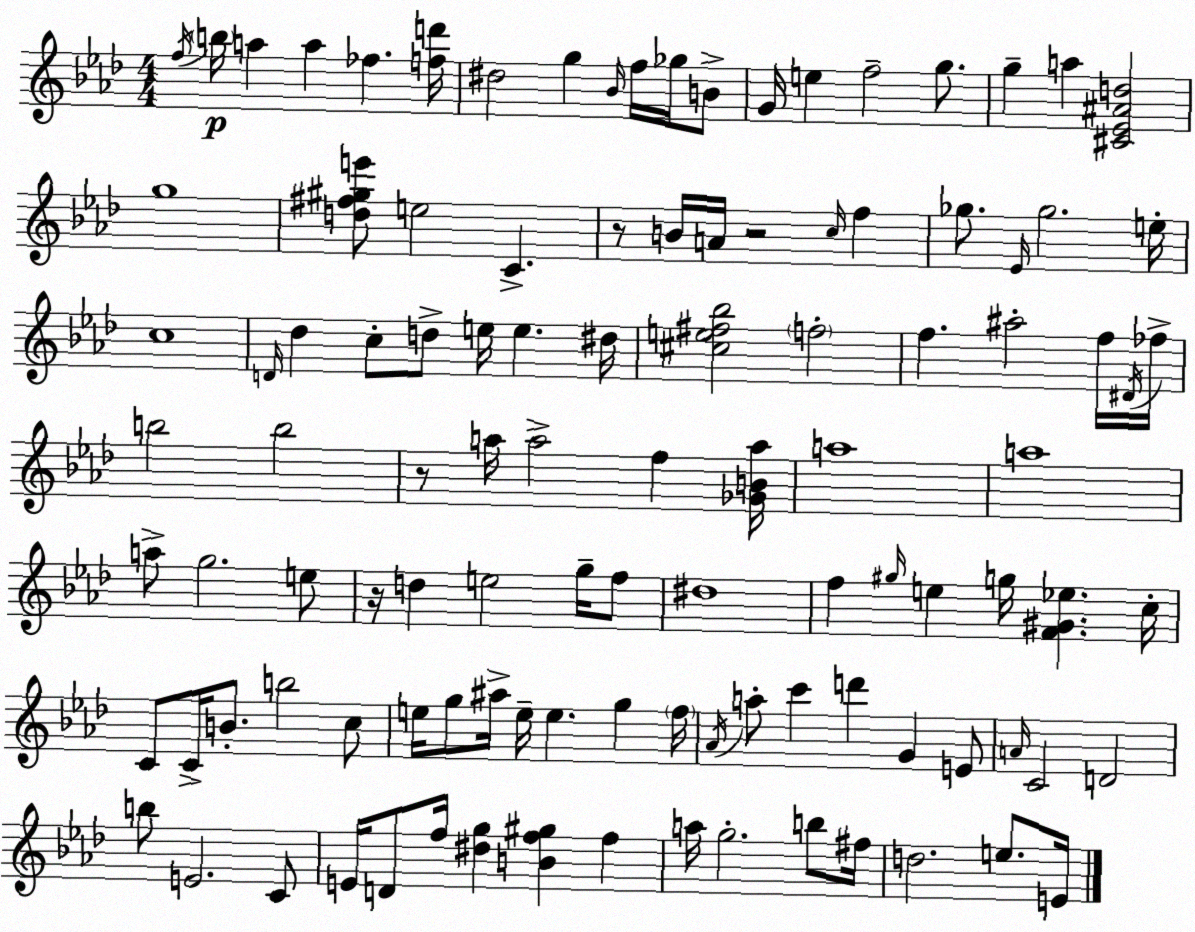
X:1
T:
M:4/4
L:1/8
K:Ab
{/f/2} !p!=b/2 =a2 =a2 _f3 [=f=d']/2 | ^d4 g2 {B/2} f/2 _g/2 !accent!=B | G/2 =e2 !tenuto!f4 g3/2 | !tenuto!g2 =a2 [^CE^A=d]4 |
g8 | [=d^f^g=e'] =e4 !accent!C3 | z =B/2 =A/2 z4 {c/2} f2 | _g3/2 {E/2} _g6 .=e/2 |
c8 | {=D/2} _d2 .c !accent!=d =e/2 =e3 ^d/2 | [^c=e^fb]4 .=f4 | f3 .^a4 f/2 {/^D/2} !accent!_f/2 |
=b4 =b4 | z =a/2 !accent!=a4 f2 [_G=B=a]/2 | =a8 | =a8 |
!accent!=a g6 =e | z/2 =d2 =e4 !tenuto!g/2 f | ^d8 | f2 {^g/2} =e2 =g/2 [F^G_e]3 .c/2 |
C !accent!C/2 .=B3/2 =b4 c | =e/2 g !accent!^a/2 !tenuto!=e/2 =e3 g2 f/2 | {/A/2} .=a c'2 =d'2 G2 =E | {=A/2} C4 =D4 |
=b =E6 C | =E/2 =D f/2 [^dg]2 [=Bf^g]2 f2 | =a/2 .g6 =b ^f/2 | =d6 =e3/2 =E/2 |]